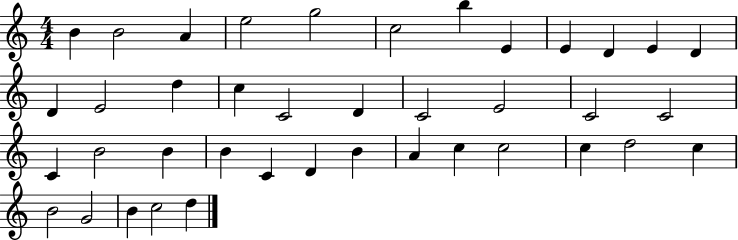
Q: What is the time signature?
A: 4/4